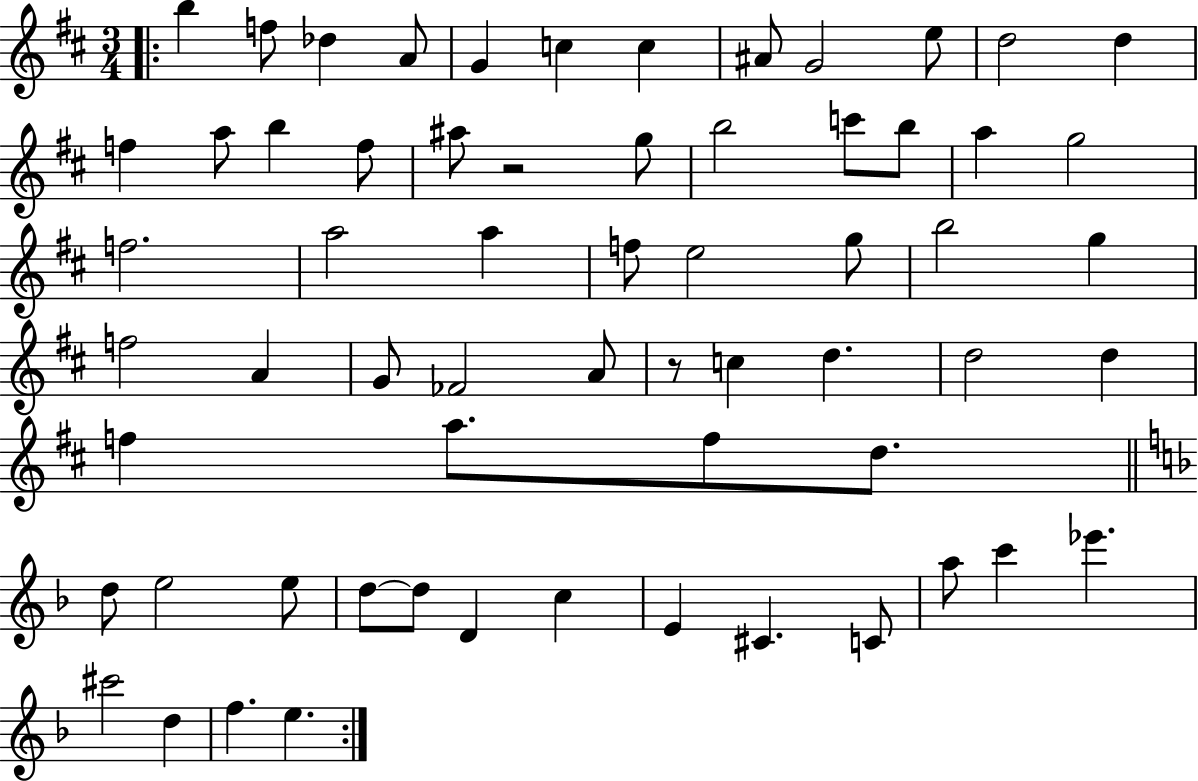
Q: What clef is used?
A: treble